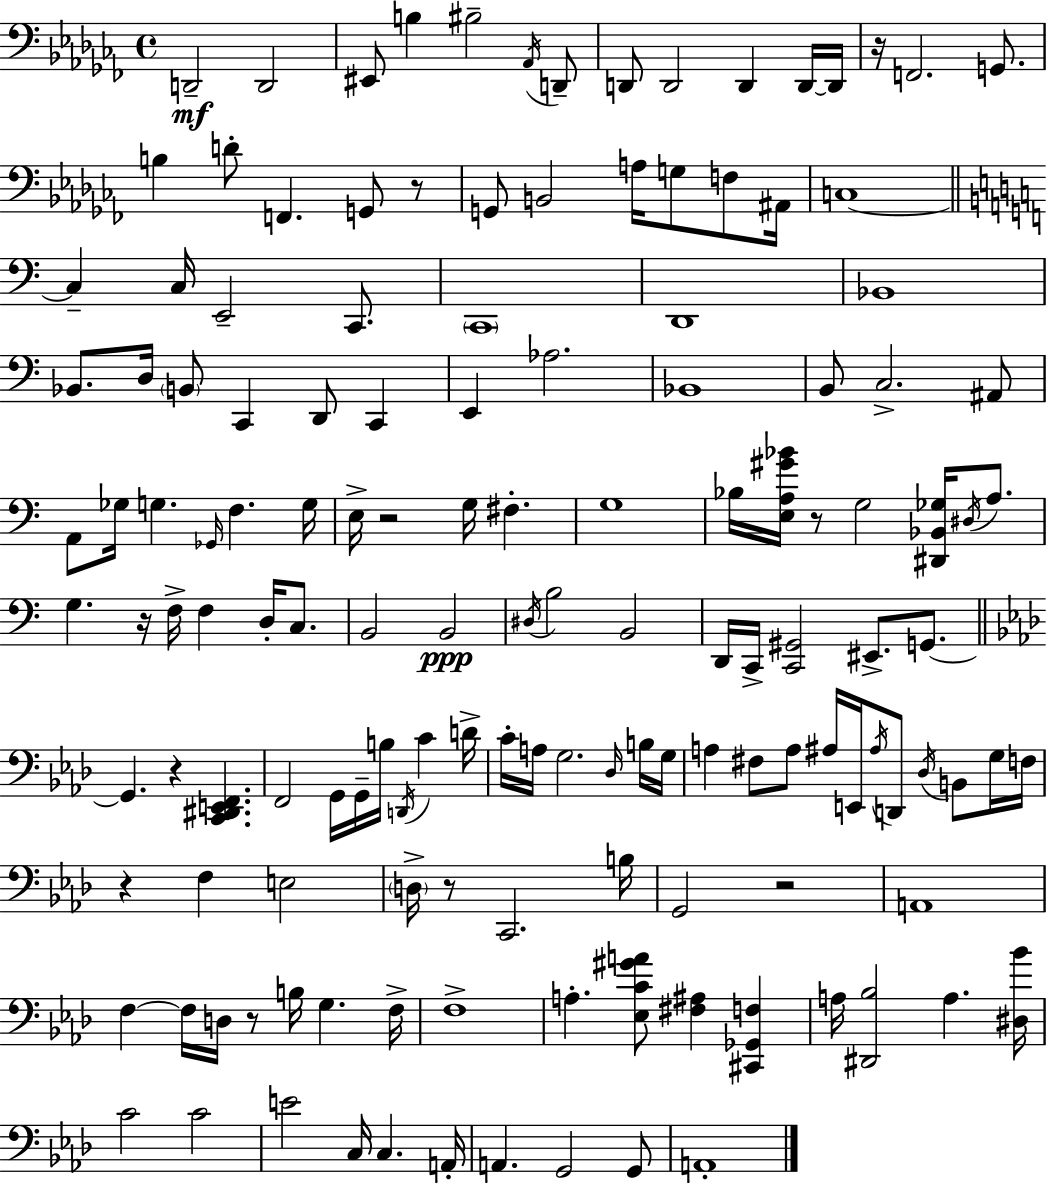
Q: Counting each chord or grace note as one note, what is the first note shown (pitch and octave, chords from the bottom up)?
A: D2